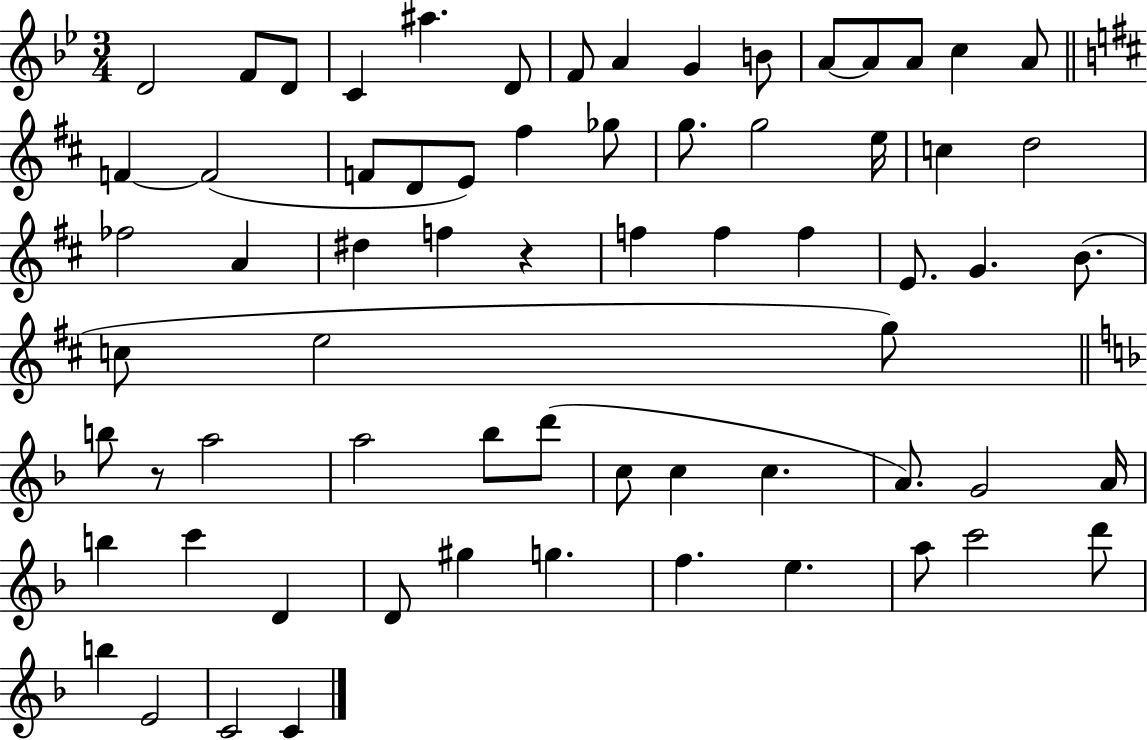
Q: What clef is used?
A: treble